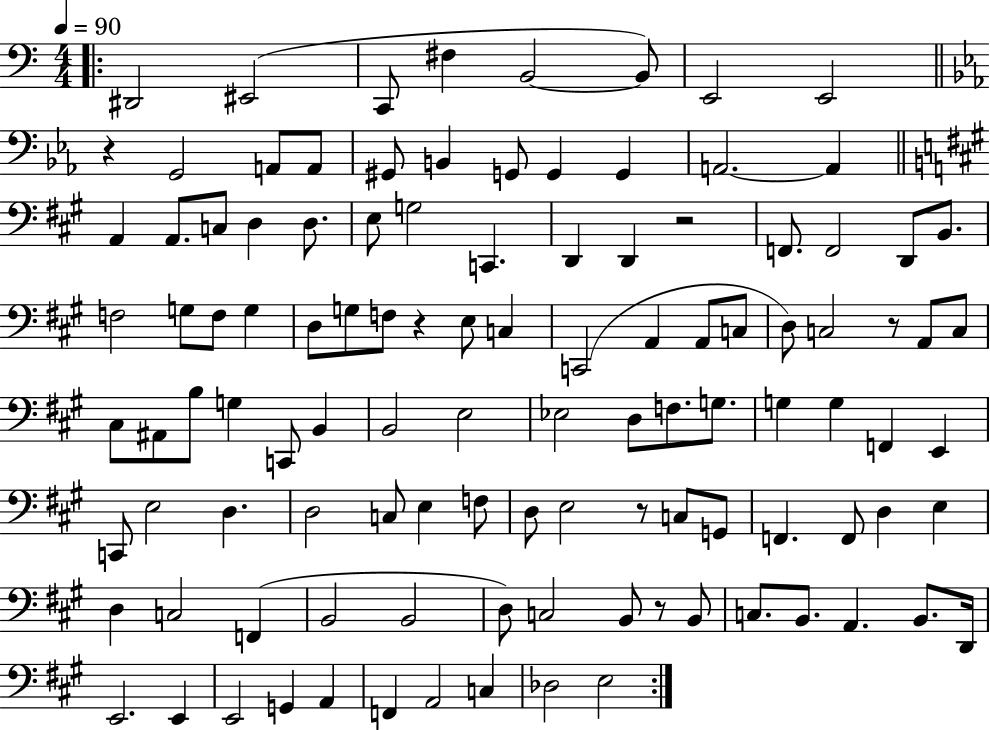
X:1
T:
M:4/4
L:1/8
Q:1/4=90
K:C clef=bass
|: ^D,,4 (^E,,4 | C,, ^F,2 B,,4- B,,) | E,,4 E,,4 ||
K:Eb clef=bass
z2 G,,4 =A,, =A,, | ^G,, =B,,2 =G,, =G,,2 =G,,2 | =A,,6- =A,,2 ||
K:A clef=bass
A,,2 A,,3/2 =C, D,2 D,3/2 | E, =G,4 =C,,3 | D,,2 D,,2 z4 | =F,,3/2 =F,,4 D,, B,,3/2 |
=F,4 =G, =F, =G,2 | D, =G, =F, z2 E, =C,2 | (=C,,4 A,,2 A,, =C, | D,) =C,4 z A,, =C, |
C, ^A,, B, =G,2 =C,, B,,2 | B,,4 E,4 | _E,4 D, =F,3/2 =G,3/2 | =G,2 =G,2 =F,,2 E,,2 |
=C,, E,4 D,3 | D,4 =C, E,2 =F, | D, E,4 z =C, =G,, | =F,,3 =F,, D,2 E,2 |
D,2 =C,4 (=F,,2 | B,,4 B,,4 | D,) =C,4 B,, z B,, | =C,3/2 B,,3/2 A,,3 B,,3/2 D,,/2 |
E,,6 E,,2 | E,,4 =G,,2 A,,2 | =F,,2 A,,4 =C,2 | _D,4 E,4 :|